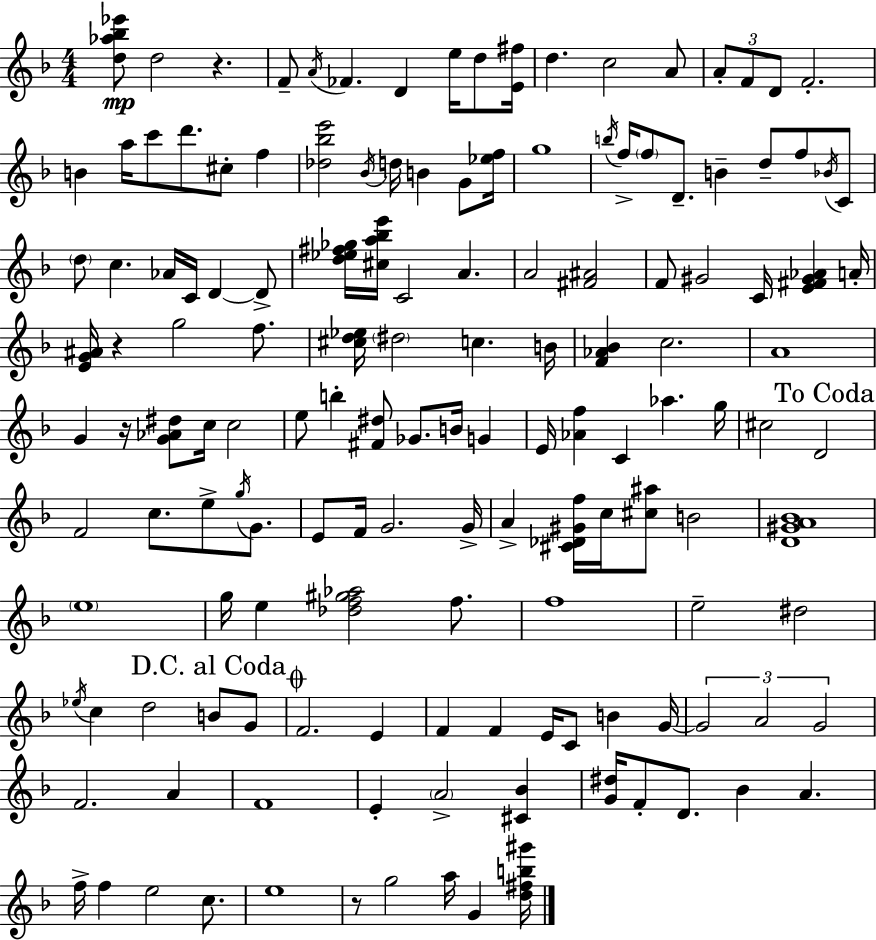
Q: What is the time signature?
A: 4/4